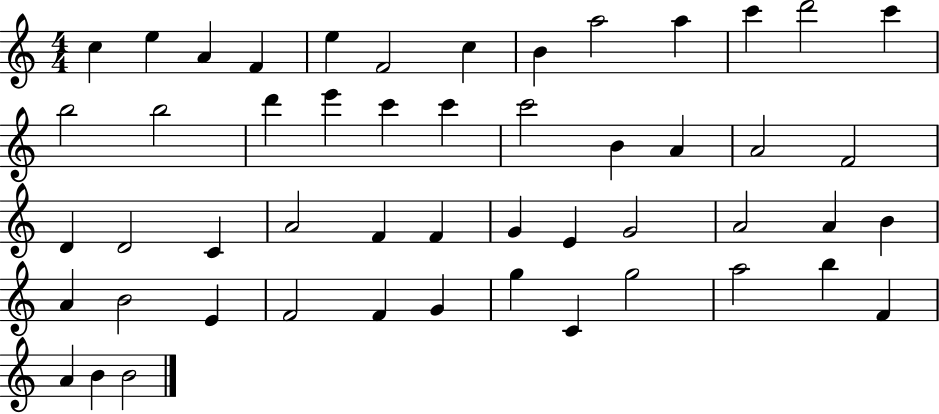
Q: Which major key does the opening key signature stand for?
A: C major